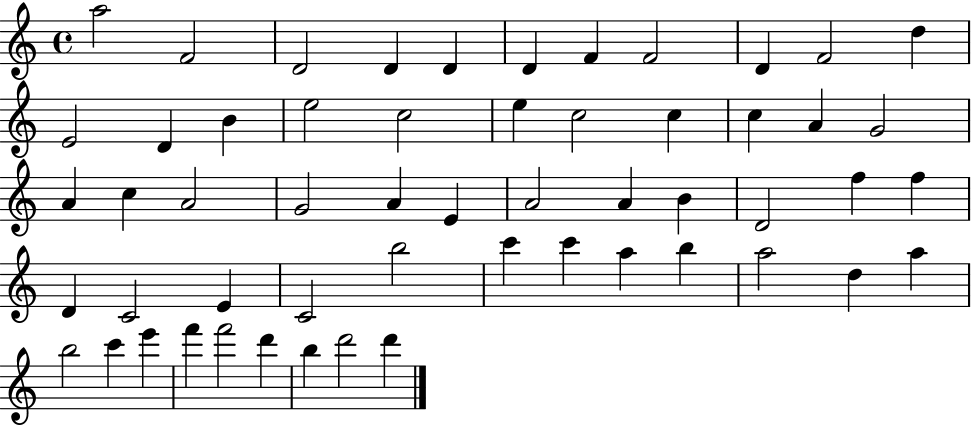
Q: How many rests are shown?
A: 0